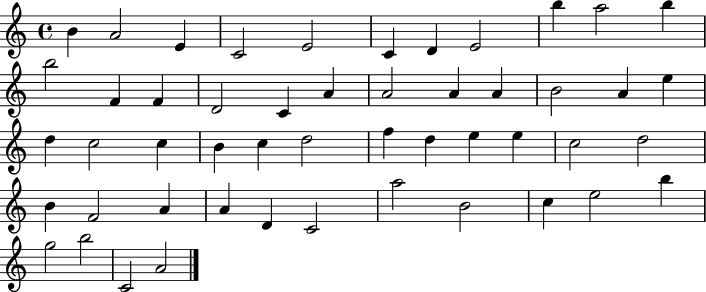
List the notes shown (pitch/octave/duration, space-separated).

B4/q A4/h E4/q C4/h E4/h C4/q D4/q E4/h B5/q A5/h B5/q B5/h F4/q F4/q D4/h C4/q A4/q A4/h A4/q A4/q B4/h A4/q E5/q D5/q C5/h C5/q B4/q C5/q D5/h F5/q D5/q E5/q E5/q C5/h D5/h B4/q F4/h A4/q A4/q D4/q C4/h A5/h B4/h C5/q E5/h B5/q G5/h B5/h C4/h A4/h